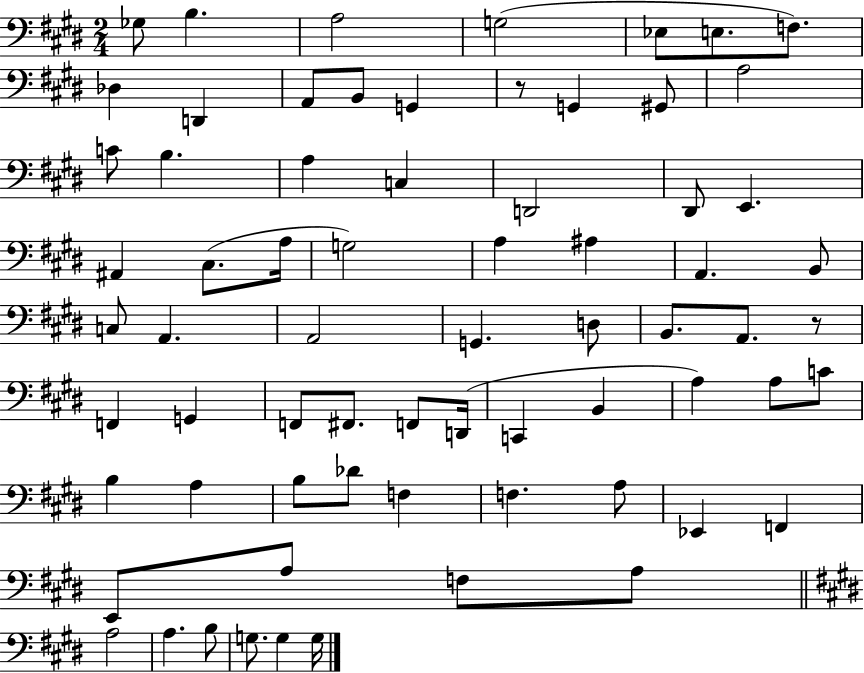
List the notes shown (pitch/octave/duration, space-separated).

Gb3/e B3/q. A3/h G3/h Eb3/e E3/e. F3/e. Db3/q D2/q A2/e B2/e G2/q R/e G2/q G#2/e A3/h C4/e B3/q. A3/q C3/q D2/h D#2/e E2/q. A#2/q C#3/e. A3/s G3/h A3/q A#3/q A2/q. B2/e C3/e A2/q. A2/h G2/q. D3/e B2/e. A2/e. R/e F2/q G2/q F2/e F#2/e. F2/e D2/s C2/q B2/q A3/q A3/e C4/e B3/q A3/q B3/e Db4/e F3/q F3/q. A3/e Eb2/q F2/q E2/e A3/e F3/e A3/e A3/h A3/q. B3/e G3/e. G3/q G3/s